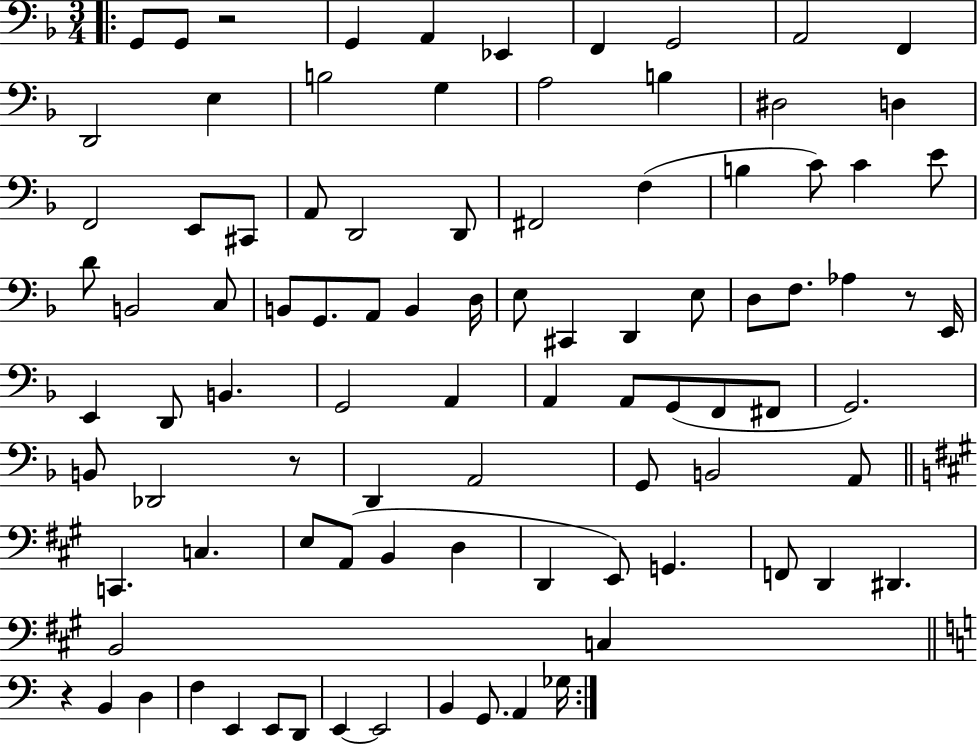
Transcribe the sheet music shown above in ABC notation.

X:1
T:
M:3/4
L:1/8
K:F clef=bass
|: G,, G,, z4 | G,,2 A,,2 _E,,2 | F,,2 G,,4 | A,,4 F,,2 |
D,,4 E,2 | =B,4 G,2 | A,4 =B,2 | ^D,4 =D,2 |
F,,4 E,, ^C,, | A,, D,,4 D,, | ^F,,4 (=F,2 | =B,2 C) C2 E |
D =B,,4 C, | =B,, G,,3/2 A,, =B,,2 D,/2 | E, ^C,,2 D,,2 E, | D, F,3/2 _A,2 z E,,/2 |
E,,2 D,, =B,,3 | G,,4 A,,2 | A,,2 A,, (G,, F,, ^F,, | G,,6) |
=B,, _D,,4 z | D,,2 A,,4 | G,, =B,,4 A,, ||
K:A clef=bass
=C,,3 =C,3 | E, (A,, B,,2 D,2 | D,,2 E,,) =G,,3 | =F,, D,,2 ^D,,3 |
B,,4 =C,2 ||
K:Am clef=bass
z2 B,,2 D,2 | F,2 E,,2 E,, D,, | E,,2- E,,4 | B,,2 G,,3/2 A,,2 _G,/2 :|